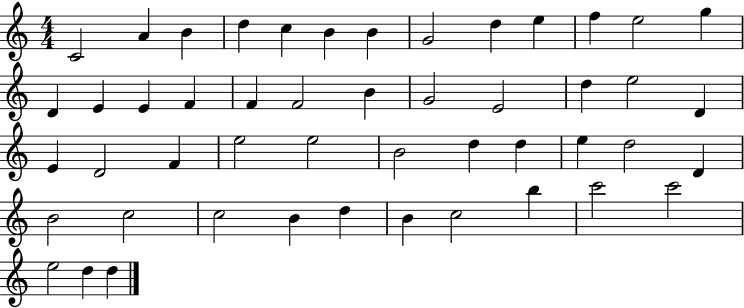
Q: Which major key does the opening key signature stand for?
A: C major